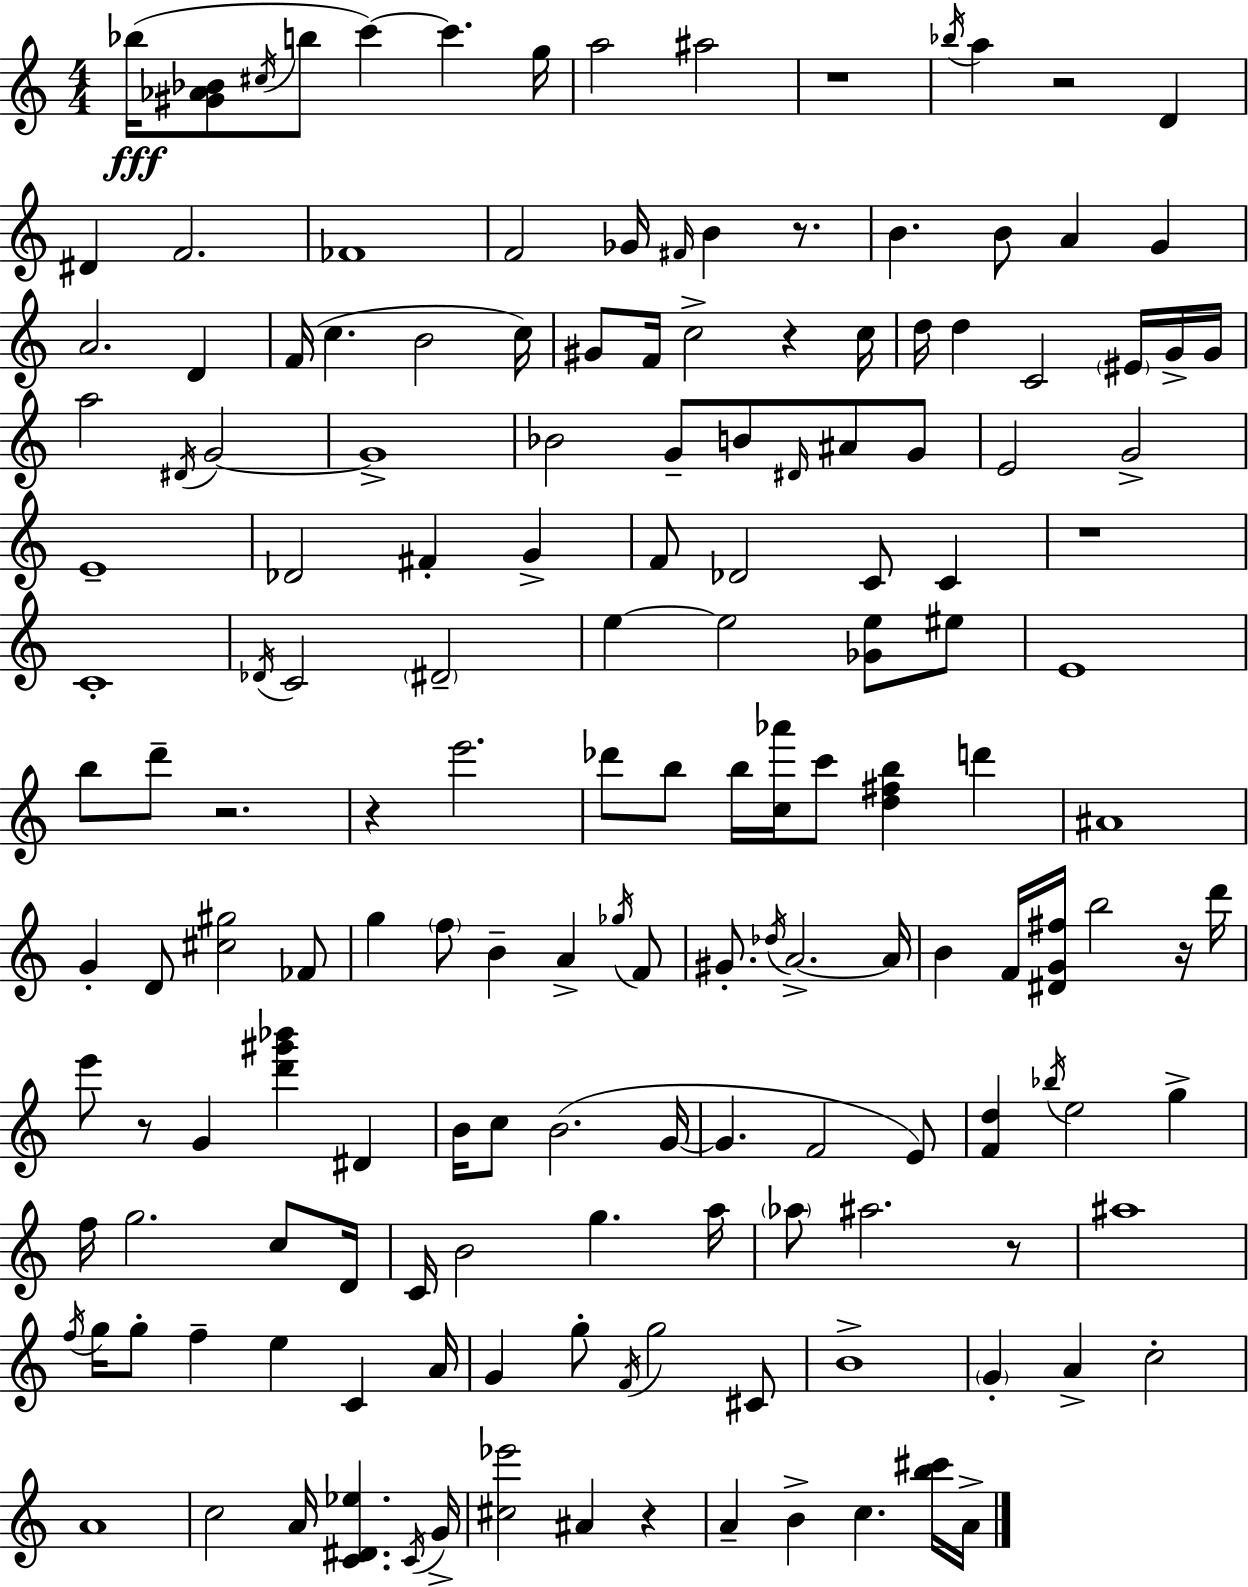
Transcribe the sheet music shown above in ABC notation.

X:1
T:
M:4/4
L:1/8
K:C
(!fff!_b/2 [^G_A_B] {/^c/2} =b =c'2-) =c'3 =g/2 | a4 ^a4 | z8 | {/_b/2} a2 z4 D2 |
^D2 F6 | _F8 | F4 _G/2 {^F/2} B2 z3/2 | B3 B A2 G2 |
A6 D2 | (F/2 c3 B4 c/2) | ^G F/2 !accent!c4 z2 c/2 | d/2 d2 C4 ^E/2 !accent!G/2 G/2 |
a4 {/^D/2} G4- | !accent!G8 | _B4 !tenuto!G =B {^D/2} ^A G | E4 !accent!G4 |
!tenuto!E8 | _D4 .^F2 !accent!G2 | F _D4 C C2 | z8 |
.C8 | {/_D/2} C4 !tenuto!^D4 | e2- e4 [_Ge] ^e | E8 |
b !tenuto!d' z6 | z2 e'6 | _d' b b/2 [c_a']/2 c' [=d^fb]2 =d'2 | ^A8 |
.G2 D [^c^g]4 _F | g2 f !tenuto!B2 !accent!A2 {/_g/2} F | .^G3/2 {/_d/2} !accent!A6- A/2 | B2 F/2 [^DG^f]/2 b4 z/2 =d'/2 |
e' z G2 [d'^g'_b']2 ^D2 | B/2 c (B6 G/2- | G3 F4 E) | [Fd]2 {/_b/2} e4 !accent!g2 |
f/2 g6 c D/2 | C/2 B4 g3 a/2 | _a ^a6 z | ^a8 |
{/f/2} g/2 .g !tenuto!f2 e2 C2 A/2 | G2 .g {/F/2} g4 ^C | !accent!B8 | .G2 !accent!A2 .c4 |
A8 | c4 A/2 [C^D_e]3 {/C/2} !accent!G/2 | [^c_e']4 ^A2 z2 | !tenuto!A2 !accent!B2 c3 [b^c']/2 !accent!A/2 |]